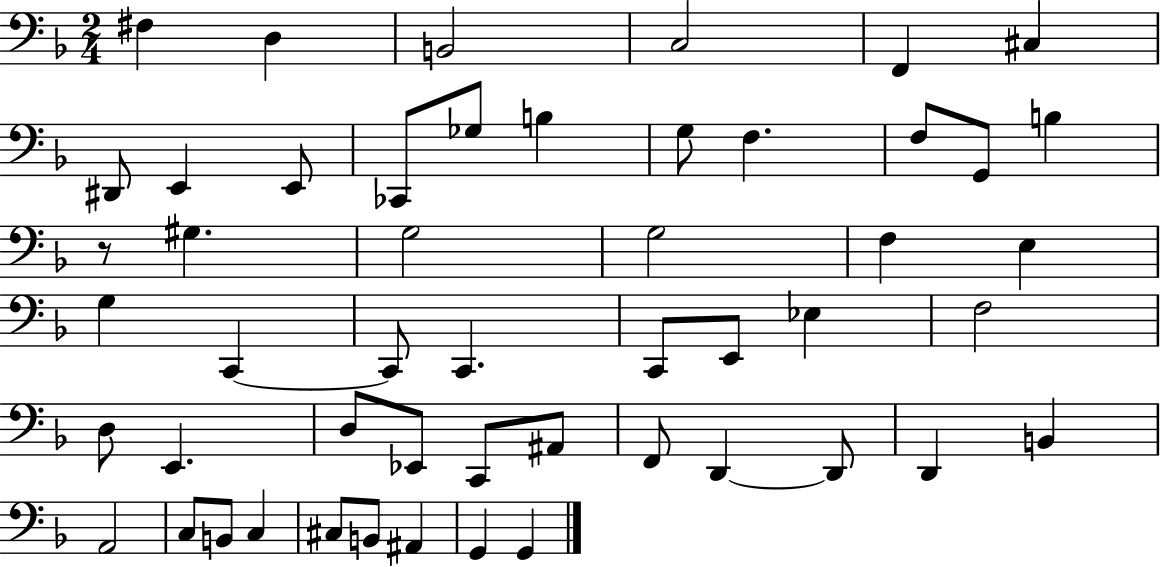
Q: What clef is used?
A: bass